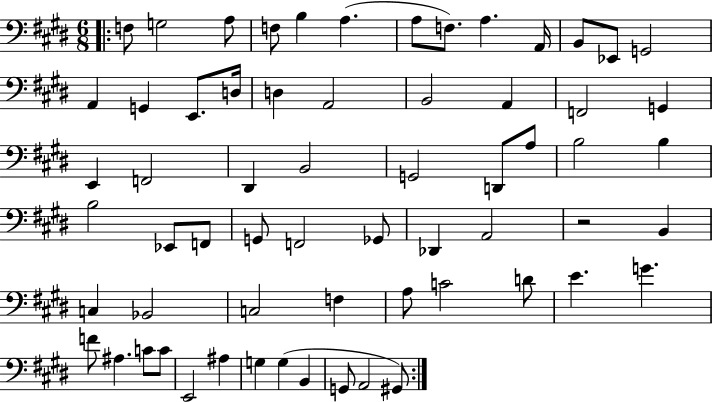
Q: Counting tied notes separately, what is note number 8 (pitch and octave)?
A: F3